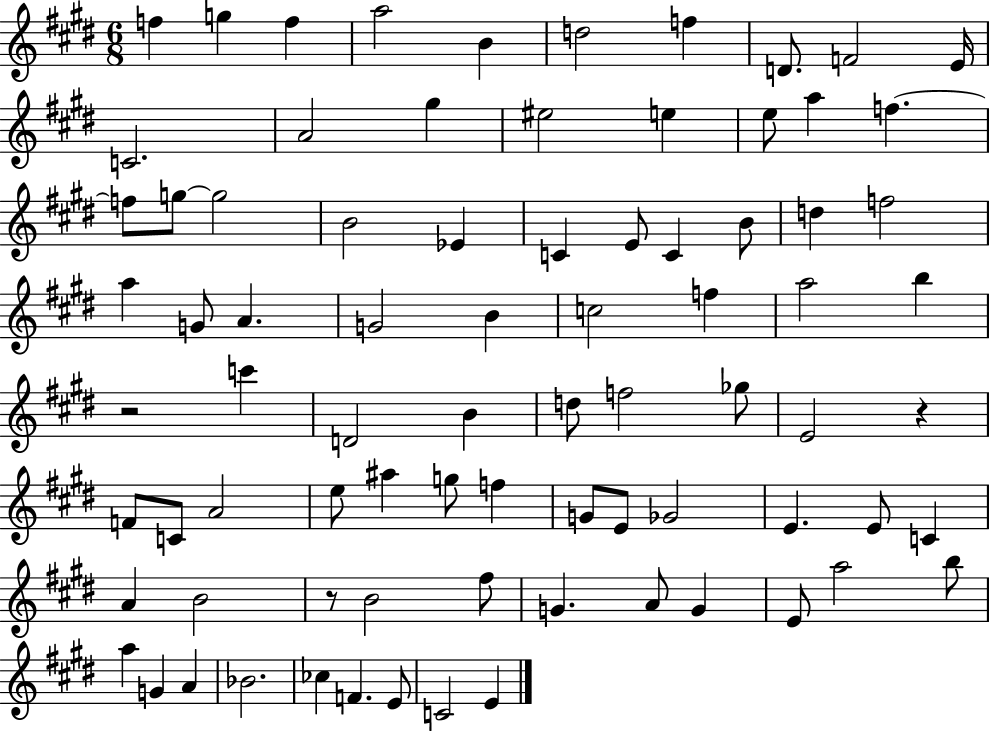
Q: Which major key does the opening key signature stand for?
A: E major